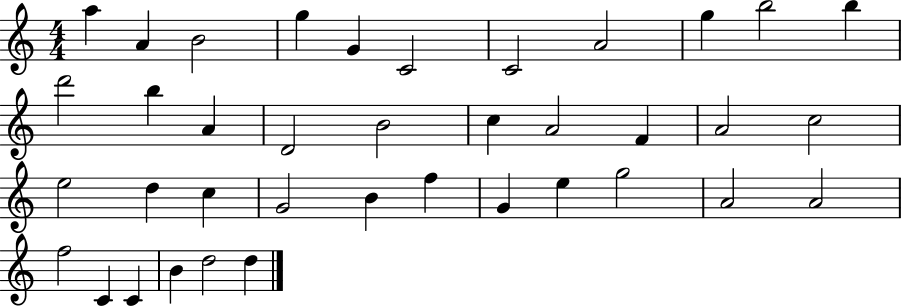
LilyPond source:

{
  \clef treble
  \numericTimeSignature
  \time 4/4
  \key c \major
  a''4 a'4 b'2 | g''4 g'4 c'2 | c'2 a'2 | g''4 b''2 b''4 | \break d'''2 b''4 a'4 | d'2 b'2 | c''4 a'2 f'4 | a'2 c''2 | \break e''2 d''4 c''4 | g'2 b'4 f''4 | g'4 e''4 g''2 | a'2 a'2 | \break f''2 c'4 c'4 | b'4 d''2 d''4 | \bar "|."
}